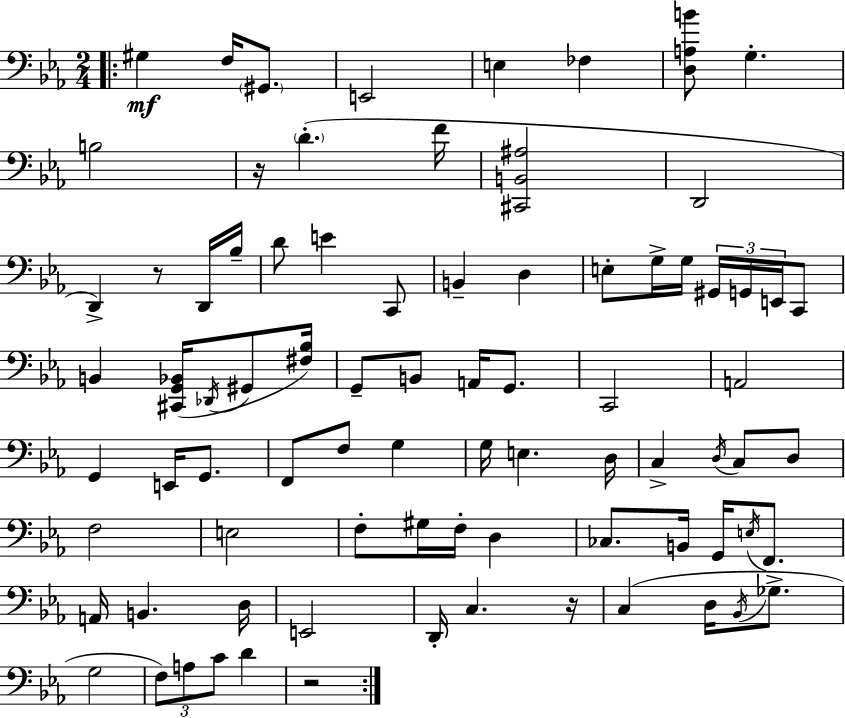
{
  \clef bass
  \numericTimeSignature
  \time 2/4
  \key c \minor
  \repeat volta 2 { \bar ".|:" gis4\mf f16 \parenthesize gis,8. | e,2 | e4 fes4 | <d a b'>8 g4.-. | \break b2 | r16 \parenthesize d'4.-.( f'16 | <cis, b, ais>2 | d,2 | \break d,4->) r8 d,16 bes16-- | d'8 e'4 c,8 | b,4-- d4 | e8-. g16-> g16 \tuplet 3/2 { gis,16 g,16 e,16 } c,8 | \break b,4 <cis, g, bes,>16( \acciaccatura { des,16 } gis,8 <fis bes>16) | g,8-- b,8 a,16 g,8. | c,2 | a,2 | \break g,4 e,16 g,8. | f,8 f8 g4 | g16 e4. d16 | c4-> \acciaccatura { d16 } c8 d8 | \break f2 | e2 | f8-. gis16 f16-. d4 | ces8. b,16 g,16 \acciaccatura { e16 } f,8. | \break a,16 b,4. d16 | e,2 | d,16-. c4. r16 | c4( d16 \acciaccatura { bes,16 } ges8.-> | \break g2 | \tuplet 3/2 { f8) a8 c'8 } d'4 | r2 | }
}